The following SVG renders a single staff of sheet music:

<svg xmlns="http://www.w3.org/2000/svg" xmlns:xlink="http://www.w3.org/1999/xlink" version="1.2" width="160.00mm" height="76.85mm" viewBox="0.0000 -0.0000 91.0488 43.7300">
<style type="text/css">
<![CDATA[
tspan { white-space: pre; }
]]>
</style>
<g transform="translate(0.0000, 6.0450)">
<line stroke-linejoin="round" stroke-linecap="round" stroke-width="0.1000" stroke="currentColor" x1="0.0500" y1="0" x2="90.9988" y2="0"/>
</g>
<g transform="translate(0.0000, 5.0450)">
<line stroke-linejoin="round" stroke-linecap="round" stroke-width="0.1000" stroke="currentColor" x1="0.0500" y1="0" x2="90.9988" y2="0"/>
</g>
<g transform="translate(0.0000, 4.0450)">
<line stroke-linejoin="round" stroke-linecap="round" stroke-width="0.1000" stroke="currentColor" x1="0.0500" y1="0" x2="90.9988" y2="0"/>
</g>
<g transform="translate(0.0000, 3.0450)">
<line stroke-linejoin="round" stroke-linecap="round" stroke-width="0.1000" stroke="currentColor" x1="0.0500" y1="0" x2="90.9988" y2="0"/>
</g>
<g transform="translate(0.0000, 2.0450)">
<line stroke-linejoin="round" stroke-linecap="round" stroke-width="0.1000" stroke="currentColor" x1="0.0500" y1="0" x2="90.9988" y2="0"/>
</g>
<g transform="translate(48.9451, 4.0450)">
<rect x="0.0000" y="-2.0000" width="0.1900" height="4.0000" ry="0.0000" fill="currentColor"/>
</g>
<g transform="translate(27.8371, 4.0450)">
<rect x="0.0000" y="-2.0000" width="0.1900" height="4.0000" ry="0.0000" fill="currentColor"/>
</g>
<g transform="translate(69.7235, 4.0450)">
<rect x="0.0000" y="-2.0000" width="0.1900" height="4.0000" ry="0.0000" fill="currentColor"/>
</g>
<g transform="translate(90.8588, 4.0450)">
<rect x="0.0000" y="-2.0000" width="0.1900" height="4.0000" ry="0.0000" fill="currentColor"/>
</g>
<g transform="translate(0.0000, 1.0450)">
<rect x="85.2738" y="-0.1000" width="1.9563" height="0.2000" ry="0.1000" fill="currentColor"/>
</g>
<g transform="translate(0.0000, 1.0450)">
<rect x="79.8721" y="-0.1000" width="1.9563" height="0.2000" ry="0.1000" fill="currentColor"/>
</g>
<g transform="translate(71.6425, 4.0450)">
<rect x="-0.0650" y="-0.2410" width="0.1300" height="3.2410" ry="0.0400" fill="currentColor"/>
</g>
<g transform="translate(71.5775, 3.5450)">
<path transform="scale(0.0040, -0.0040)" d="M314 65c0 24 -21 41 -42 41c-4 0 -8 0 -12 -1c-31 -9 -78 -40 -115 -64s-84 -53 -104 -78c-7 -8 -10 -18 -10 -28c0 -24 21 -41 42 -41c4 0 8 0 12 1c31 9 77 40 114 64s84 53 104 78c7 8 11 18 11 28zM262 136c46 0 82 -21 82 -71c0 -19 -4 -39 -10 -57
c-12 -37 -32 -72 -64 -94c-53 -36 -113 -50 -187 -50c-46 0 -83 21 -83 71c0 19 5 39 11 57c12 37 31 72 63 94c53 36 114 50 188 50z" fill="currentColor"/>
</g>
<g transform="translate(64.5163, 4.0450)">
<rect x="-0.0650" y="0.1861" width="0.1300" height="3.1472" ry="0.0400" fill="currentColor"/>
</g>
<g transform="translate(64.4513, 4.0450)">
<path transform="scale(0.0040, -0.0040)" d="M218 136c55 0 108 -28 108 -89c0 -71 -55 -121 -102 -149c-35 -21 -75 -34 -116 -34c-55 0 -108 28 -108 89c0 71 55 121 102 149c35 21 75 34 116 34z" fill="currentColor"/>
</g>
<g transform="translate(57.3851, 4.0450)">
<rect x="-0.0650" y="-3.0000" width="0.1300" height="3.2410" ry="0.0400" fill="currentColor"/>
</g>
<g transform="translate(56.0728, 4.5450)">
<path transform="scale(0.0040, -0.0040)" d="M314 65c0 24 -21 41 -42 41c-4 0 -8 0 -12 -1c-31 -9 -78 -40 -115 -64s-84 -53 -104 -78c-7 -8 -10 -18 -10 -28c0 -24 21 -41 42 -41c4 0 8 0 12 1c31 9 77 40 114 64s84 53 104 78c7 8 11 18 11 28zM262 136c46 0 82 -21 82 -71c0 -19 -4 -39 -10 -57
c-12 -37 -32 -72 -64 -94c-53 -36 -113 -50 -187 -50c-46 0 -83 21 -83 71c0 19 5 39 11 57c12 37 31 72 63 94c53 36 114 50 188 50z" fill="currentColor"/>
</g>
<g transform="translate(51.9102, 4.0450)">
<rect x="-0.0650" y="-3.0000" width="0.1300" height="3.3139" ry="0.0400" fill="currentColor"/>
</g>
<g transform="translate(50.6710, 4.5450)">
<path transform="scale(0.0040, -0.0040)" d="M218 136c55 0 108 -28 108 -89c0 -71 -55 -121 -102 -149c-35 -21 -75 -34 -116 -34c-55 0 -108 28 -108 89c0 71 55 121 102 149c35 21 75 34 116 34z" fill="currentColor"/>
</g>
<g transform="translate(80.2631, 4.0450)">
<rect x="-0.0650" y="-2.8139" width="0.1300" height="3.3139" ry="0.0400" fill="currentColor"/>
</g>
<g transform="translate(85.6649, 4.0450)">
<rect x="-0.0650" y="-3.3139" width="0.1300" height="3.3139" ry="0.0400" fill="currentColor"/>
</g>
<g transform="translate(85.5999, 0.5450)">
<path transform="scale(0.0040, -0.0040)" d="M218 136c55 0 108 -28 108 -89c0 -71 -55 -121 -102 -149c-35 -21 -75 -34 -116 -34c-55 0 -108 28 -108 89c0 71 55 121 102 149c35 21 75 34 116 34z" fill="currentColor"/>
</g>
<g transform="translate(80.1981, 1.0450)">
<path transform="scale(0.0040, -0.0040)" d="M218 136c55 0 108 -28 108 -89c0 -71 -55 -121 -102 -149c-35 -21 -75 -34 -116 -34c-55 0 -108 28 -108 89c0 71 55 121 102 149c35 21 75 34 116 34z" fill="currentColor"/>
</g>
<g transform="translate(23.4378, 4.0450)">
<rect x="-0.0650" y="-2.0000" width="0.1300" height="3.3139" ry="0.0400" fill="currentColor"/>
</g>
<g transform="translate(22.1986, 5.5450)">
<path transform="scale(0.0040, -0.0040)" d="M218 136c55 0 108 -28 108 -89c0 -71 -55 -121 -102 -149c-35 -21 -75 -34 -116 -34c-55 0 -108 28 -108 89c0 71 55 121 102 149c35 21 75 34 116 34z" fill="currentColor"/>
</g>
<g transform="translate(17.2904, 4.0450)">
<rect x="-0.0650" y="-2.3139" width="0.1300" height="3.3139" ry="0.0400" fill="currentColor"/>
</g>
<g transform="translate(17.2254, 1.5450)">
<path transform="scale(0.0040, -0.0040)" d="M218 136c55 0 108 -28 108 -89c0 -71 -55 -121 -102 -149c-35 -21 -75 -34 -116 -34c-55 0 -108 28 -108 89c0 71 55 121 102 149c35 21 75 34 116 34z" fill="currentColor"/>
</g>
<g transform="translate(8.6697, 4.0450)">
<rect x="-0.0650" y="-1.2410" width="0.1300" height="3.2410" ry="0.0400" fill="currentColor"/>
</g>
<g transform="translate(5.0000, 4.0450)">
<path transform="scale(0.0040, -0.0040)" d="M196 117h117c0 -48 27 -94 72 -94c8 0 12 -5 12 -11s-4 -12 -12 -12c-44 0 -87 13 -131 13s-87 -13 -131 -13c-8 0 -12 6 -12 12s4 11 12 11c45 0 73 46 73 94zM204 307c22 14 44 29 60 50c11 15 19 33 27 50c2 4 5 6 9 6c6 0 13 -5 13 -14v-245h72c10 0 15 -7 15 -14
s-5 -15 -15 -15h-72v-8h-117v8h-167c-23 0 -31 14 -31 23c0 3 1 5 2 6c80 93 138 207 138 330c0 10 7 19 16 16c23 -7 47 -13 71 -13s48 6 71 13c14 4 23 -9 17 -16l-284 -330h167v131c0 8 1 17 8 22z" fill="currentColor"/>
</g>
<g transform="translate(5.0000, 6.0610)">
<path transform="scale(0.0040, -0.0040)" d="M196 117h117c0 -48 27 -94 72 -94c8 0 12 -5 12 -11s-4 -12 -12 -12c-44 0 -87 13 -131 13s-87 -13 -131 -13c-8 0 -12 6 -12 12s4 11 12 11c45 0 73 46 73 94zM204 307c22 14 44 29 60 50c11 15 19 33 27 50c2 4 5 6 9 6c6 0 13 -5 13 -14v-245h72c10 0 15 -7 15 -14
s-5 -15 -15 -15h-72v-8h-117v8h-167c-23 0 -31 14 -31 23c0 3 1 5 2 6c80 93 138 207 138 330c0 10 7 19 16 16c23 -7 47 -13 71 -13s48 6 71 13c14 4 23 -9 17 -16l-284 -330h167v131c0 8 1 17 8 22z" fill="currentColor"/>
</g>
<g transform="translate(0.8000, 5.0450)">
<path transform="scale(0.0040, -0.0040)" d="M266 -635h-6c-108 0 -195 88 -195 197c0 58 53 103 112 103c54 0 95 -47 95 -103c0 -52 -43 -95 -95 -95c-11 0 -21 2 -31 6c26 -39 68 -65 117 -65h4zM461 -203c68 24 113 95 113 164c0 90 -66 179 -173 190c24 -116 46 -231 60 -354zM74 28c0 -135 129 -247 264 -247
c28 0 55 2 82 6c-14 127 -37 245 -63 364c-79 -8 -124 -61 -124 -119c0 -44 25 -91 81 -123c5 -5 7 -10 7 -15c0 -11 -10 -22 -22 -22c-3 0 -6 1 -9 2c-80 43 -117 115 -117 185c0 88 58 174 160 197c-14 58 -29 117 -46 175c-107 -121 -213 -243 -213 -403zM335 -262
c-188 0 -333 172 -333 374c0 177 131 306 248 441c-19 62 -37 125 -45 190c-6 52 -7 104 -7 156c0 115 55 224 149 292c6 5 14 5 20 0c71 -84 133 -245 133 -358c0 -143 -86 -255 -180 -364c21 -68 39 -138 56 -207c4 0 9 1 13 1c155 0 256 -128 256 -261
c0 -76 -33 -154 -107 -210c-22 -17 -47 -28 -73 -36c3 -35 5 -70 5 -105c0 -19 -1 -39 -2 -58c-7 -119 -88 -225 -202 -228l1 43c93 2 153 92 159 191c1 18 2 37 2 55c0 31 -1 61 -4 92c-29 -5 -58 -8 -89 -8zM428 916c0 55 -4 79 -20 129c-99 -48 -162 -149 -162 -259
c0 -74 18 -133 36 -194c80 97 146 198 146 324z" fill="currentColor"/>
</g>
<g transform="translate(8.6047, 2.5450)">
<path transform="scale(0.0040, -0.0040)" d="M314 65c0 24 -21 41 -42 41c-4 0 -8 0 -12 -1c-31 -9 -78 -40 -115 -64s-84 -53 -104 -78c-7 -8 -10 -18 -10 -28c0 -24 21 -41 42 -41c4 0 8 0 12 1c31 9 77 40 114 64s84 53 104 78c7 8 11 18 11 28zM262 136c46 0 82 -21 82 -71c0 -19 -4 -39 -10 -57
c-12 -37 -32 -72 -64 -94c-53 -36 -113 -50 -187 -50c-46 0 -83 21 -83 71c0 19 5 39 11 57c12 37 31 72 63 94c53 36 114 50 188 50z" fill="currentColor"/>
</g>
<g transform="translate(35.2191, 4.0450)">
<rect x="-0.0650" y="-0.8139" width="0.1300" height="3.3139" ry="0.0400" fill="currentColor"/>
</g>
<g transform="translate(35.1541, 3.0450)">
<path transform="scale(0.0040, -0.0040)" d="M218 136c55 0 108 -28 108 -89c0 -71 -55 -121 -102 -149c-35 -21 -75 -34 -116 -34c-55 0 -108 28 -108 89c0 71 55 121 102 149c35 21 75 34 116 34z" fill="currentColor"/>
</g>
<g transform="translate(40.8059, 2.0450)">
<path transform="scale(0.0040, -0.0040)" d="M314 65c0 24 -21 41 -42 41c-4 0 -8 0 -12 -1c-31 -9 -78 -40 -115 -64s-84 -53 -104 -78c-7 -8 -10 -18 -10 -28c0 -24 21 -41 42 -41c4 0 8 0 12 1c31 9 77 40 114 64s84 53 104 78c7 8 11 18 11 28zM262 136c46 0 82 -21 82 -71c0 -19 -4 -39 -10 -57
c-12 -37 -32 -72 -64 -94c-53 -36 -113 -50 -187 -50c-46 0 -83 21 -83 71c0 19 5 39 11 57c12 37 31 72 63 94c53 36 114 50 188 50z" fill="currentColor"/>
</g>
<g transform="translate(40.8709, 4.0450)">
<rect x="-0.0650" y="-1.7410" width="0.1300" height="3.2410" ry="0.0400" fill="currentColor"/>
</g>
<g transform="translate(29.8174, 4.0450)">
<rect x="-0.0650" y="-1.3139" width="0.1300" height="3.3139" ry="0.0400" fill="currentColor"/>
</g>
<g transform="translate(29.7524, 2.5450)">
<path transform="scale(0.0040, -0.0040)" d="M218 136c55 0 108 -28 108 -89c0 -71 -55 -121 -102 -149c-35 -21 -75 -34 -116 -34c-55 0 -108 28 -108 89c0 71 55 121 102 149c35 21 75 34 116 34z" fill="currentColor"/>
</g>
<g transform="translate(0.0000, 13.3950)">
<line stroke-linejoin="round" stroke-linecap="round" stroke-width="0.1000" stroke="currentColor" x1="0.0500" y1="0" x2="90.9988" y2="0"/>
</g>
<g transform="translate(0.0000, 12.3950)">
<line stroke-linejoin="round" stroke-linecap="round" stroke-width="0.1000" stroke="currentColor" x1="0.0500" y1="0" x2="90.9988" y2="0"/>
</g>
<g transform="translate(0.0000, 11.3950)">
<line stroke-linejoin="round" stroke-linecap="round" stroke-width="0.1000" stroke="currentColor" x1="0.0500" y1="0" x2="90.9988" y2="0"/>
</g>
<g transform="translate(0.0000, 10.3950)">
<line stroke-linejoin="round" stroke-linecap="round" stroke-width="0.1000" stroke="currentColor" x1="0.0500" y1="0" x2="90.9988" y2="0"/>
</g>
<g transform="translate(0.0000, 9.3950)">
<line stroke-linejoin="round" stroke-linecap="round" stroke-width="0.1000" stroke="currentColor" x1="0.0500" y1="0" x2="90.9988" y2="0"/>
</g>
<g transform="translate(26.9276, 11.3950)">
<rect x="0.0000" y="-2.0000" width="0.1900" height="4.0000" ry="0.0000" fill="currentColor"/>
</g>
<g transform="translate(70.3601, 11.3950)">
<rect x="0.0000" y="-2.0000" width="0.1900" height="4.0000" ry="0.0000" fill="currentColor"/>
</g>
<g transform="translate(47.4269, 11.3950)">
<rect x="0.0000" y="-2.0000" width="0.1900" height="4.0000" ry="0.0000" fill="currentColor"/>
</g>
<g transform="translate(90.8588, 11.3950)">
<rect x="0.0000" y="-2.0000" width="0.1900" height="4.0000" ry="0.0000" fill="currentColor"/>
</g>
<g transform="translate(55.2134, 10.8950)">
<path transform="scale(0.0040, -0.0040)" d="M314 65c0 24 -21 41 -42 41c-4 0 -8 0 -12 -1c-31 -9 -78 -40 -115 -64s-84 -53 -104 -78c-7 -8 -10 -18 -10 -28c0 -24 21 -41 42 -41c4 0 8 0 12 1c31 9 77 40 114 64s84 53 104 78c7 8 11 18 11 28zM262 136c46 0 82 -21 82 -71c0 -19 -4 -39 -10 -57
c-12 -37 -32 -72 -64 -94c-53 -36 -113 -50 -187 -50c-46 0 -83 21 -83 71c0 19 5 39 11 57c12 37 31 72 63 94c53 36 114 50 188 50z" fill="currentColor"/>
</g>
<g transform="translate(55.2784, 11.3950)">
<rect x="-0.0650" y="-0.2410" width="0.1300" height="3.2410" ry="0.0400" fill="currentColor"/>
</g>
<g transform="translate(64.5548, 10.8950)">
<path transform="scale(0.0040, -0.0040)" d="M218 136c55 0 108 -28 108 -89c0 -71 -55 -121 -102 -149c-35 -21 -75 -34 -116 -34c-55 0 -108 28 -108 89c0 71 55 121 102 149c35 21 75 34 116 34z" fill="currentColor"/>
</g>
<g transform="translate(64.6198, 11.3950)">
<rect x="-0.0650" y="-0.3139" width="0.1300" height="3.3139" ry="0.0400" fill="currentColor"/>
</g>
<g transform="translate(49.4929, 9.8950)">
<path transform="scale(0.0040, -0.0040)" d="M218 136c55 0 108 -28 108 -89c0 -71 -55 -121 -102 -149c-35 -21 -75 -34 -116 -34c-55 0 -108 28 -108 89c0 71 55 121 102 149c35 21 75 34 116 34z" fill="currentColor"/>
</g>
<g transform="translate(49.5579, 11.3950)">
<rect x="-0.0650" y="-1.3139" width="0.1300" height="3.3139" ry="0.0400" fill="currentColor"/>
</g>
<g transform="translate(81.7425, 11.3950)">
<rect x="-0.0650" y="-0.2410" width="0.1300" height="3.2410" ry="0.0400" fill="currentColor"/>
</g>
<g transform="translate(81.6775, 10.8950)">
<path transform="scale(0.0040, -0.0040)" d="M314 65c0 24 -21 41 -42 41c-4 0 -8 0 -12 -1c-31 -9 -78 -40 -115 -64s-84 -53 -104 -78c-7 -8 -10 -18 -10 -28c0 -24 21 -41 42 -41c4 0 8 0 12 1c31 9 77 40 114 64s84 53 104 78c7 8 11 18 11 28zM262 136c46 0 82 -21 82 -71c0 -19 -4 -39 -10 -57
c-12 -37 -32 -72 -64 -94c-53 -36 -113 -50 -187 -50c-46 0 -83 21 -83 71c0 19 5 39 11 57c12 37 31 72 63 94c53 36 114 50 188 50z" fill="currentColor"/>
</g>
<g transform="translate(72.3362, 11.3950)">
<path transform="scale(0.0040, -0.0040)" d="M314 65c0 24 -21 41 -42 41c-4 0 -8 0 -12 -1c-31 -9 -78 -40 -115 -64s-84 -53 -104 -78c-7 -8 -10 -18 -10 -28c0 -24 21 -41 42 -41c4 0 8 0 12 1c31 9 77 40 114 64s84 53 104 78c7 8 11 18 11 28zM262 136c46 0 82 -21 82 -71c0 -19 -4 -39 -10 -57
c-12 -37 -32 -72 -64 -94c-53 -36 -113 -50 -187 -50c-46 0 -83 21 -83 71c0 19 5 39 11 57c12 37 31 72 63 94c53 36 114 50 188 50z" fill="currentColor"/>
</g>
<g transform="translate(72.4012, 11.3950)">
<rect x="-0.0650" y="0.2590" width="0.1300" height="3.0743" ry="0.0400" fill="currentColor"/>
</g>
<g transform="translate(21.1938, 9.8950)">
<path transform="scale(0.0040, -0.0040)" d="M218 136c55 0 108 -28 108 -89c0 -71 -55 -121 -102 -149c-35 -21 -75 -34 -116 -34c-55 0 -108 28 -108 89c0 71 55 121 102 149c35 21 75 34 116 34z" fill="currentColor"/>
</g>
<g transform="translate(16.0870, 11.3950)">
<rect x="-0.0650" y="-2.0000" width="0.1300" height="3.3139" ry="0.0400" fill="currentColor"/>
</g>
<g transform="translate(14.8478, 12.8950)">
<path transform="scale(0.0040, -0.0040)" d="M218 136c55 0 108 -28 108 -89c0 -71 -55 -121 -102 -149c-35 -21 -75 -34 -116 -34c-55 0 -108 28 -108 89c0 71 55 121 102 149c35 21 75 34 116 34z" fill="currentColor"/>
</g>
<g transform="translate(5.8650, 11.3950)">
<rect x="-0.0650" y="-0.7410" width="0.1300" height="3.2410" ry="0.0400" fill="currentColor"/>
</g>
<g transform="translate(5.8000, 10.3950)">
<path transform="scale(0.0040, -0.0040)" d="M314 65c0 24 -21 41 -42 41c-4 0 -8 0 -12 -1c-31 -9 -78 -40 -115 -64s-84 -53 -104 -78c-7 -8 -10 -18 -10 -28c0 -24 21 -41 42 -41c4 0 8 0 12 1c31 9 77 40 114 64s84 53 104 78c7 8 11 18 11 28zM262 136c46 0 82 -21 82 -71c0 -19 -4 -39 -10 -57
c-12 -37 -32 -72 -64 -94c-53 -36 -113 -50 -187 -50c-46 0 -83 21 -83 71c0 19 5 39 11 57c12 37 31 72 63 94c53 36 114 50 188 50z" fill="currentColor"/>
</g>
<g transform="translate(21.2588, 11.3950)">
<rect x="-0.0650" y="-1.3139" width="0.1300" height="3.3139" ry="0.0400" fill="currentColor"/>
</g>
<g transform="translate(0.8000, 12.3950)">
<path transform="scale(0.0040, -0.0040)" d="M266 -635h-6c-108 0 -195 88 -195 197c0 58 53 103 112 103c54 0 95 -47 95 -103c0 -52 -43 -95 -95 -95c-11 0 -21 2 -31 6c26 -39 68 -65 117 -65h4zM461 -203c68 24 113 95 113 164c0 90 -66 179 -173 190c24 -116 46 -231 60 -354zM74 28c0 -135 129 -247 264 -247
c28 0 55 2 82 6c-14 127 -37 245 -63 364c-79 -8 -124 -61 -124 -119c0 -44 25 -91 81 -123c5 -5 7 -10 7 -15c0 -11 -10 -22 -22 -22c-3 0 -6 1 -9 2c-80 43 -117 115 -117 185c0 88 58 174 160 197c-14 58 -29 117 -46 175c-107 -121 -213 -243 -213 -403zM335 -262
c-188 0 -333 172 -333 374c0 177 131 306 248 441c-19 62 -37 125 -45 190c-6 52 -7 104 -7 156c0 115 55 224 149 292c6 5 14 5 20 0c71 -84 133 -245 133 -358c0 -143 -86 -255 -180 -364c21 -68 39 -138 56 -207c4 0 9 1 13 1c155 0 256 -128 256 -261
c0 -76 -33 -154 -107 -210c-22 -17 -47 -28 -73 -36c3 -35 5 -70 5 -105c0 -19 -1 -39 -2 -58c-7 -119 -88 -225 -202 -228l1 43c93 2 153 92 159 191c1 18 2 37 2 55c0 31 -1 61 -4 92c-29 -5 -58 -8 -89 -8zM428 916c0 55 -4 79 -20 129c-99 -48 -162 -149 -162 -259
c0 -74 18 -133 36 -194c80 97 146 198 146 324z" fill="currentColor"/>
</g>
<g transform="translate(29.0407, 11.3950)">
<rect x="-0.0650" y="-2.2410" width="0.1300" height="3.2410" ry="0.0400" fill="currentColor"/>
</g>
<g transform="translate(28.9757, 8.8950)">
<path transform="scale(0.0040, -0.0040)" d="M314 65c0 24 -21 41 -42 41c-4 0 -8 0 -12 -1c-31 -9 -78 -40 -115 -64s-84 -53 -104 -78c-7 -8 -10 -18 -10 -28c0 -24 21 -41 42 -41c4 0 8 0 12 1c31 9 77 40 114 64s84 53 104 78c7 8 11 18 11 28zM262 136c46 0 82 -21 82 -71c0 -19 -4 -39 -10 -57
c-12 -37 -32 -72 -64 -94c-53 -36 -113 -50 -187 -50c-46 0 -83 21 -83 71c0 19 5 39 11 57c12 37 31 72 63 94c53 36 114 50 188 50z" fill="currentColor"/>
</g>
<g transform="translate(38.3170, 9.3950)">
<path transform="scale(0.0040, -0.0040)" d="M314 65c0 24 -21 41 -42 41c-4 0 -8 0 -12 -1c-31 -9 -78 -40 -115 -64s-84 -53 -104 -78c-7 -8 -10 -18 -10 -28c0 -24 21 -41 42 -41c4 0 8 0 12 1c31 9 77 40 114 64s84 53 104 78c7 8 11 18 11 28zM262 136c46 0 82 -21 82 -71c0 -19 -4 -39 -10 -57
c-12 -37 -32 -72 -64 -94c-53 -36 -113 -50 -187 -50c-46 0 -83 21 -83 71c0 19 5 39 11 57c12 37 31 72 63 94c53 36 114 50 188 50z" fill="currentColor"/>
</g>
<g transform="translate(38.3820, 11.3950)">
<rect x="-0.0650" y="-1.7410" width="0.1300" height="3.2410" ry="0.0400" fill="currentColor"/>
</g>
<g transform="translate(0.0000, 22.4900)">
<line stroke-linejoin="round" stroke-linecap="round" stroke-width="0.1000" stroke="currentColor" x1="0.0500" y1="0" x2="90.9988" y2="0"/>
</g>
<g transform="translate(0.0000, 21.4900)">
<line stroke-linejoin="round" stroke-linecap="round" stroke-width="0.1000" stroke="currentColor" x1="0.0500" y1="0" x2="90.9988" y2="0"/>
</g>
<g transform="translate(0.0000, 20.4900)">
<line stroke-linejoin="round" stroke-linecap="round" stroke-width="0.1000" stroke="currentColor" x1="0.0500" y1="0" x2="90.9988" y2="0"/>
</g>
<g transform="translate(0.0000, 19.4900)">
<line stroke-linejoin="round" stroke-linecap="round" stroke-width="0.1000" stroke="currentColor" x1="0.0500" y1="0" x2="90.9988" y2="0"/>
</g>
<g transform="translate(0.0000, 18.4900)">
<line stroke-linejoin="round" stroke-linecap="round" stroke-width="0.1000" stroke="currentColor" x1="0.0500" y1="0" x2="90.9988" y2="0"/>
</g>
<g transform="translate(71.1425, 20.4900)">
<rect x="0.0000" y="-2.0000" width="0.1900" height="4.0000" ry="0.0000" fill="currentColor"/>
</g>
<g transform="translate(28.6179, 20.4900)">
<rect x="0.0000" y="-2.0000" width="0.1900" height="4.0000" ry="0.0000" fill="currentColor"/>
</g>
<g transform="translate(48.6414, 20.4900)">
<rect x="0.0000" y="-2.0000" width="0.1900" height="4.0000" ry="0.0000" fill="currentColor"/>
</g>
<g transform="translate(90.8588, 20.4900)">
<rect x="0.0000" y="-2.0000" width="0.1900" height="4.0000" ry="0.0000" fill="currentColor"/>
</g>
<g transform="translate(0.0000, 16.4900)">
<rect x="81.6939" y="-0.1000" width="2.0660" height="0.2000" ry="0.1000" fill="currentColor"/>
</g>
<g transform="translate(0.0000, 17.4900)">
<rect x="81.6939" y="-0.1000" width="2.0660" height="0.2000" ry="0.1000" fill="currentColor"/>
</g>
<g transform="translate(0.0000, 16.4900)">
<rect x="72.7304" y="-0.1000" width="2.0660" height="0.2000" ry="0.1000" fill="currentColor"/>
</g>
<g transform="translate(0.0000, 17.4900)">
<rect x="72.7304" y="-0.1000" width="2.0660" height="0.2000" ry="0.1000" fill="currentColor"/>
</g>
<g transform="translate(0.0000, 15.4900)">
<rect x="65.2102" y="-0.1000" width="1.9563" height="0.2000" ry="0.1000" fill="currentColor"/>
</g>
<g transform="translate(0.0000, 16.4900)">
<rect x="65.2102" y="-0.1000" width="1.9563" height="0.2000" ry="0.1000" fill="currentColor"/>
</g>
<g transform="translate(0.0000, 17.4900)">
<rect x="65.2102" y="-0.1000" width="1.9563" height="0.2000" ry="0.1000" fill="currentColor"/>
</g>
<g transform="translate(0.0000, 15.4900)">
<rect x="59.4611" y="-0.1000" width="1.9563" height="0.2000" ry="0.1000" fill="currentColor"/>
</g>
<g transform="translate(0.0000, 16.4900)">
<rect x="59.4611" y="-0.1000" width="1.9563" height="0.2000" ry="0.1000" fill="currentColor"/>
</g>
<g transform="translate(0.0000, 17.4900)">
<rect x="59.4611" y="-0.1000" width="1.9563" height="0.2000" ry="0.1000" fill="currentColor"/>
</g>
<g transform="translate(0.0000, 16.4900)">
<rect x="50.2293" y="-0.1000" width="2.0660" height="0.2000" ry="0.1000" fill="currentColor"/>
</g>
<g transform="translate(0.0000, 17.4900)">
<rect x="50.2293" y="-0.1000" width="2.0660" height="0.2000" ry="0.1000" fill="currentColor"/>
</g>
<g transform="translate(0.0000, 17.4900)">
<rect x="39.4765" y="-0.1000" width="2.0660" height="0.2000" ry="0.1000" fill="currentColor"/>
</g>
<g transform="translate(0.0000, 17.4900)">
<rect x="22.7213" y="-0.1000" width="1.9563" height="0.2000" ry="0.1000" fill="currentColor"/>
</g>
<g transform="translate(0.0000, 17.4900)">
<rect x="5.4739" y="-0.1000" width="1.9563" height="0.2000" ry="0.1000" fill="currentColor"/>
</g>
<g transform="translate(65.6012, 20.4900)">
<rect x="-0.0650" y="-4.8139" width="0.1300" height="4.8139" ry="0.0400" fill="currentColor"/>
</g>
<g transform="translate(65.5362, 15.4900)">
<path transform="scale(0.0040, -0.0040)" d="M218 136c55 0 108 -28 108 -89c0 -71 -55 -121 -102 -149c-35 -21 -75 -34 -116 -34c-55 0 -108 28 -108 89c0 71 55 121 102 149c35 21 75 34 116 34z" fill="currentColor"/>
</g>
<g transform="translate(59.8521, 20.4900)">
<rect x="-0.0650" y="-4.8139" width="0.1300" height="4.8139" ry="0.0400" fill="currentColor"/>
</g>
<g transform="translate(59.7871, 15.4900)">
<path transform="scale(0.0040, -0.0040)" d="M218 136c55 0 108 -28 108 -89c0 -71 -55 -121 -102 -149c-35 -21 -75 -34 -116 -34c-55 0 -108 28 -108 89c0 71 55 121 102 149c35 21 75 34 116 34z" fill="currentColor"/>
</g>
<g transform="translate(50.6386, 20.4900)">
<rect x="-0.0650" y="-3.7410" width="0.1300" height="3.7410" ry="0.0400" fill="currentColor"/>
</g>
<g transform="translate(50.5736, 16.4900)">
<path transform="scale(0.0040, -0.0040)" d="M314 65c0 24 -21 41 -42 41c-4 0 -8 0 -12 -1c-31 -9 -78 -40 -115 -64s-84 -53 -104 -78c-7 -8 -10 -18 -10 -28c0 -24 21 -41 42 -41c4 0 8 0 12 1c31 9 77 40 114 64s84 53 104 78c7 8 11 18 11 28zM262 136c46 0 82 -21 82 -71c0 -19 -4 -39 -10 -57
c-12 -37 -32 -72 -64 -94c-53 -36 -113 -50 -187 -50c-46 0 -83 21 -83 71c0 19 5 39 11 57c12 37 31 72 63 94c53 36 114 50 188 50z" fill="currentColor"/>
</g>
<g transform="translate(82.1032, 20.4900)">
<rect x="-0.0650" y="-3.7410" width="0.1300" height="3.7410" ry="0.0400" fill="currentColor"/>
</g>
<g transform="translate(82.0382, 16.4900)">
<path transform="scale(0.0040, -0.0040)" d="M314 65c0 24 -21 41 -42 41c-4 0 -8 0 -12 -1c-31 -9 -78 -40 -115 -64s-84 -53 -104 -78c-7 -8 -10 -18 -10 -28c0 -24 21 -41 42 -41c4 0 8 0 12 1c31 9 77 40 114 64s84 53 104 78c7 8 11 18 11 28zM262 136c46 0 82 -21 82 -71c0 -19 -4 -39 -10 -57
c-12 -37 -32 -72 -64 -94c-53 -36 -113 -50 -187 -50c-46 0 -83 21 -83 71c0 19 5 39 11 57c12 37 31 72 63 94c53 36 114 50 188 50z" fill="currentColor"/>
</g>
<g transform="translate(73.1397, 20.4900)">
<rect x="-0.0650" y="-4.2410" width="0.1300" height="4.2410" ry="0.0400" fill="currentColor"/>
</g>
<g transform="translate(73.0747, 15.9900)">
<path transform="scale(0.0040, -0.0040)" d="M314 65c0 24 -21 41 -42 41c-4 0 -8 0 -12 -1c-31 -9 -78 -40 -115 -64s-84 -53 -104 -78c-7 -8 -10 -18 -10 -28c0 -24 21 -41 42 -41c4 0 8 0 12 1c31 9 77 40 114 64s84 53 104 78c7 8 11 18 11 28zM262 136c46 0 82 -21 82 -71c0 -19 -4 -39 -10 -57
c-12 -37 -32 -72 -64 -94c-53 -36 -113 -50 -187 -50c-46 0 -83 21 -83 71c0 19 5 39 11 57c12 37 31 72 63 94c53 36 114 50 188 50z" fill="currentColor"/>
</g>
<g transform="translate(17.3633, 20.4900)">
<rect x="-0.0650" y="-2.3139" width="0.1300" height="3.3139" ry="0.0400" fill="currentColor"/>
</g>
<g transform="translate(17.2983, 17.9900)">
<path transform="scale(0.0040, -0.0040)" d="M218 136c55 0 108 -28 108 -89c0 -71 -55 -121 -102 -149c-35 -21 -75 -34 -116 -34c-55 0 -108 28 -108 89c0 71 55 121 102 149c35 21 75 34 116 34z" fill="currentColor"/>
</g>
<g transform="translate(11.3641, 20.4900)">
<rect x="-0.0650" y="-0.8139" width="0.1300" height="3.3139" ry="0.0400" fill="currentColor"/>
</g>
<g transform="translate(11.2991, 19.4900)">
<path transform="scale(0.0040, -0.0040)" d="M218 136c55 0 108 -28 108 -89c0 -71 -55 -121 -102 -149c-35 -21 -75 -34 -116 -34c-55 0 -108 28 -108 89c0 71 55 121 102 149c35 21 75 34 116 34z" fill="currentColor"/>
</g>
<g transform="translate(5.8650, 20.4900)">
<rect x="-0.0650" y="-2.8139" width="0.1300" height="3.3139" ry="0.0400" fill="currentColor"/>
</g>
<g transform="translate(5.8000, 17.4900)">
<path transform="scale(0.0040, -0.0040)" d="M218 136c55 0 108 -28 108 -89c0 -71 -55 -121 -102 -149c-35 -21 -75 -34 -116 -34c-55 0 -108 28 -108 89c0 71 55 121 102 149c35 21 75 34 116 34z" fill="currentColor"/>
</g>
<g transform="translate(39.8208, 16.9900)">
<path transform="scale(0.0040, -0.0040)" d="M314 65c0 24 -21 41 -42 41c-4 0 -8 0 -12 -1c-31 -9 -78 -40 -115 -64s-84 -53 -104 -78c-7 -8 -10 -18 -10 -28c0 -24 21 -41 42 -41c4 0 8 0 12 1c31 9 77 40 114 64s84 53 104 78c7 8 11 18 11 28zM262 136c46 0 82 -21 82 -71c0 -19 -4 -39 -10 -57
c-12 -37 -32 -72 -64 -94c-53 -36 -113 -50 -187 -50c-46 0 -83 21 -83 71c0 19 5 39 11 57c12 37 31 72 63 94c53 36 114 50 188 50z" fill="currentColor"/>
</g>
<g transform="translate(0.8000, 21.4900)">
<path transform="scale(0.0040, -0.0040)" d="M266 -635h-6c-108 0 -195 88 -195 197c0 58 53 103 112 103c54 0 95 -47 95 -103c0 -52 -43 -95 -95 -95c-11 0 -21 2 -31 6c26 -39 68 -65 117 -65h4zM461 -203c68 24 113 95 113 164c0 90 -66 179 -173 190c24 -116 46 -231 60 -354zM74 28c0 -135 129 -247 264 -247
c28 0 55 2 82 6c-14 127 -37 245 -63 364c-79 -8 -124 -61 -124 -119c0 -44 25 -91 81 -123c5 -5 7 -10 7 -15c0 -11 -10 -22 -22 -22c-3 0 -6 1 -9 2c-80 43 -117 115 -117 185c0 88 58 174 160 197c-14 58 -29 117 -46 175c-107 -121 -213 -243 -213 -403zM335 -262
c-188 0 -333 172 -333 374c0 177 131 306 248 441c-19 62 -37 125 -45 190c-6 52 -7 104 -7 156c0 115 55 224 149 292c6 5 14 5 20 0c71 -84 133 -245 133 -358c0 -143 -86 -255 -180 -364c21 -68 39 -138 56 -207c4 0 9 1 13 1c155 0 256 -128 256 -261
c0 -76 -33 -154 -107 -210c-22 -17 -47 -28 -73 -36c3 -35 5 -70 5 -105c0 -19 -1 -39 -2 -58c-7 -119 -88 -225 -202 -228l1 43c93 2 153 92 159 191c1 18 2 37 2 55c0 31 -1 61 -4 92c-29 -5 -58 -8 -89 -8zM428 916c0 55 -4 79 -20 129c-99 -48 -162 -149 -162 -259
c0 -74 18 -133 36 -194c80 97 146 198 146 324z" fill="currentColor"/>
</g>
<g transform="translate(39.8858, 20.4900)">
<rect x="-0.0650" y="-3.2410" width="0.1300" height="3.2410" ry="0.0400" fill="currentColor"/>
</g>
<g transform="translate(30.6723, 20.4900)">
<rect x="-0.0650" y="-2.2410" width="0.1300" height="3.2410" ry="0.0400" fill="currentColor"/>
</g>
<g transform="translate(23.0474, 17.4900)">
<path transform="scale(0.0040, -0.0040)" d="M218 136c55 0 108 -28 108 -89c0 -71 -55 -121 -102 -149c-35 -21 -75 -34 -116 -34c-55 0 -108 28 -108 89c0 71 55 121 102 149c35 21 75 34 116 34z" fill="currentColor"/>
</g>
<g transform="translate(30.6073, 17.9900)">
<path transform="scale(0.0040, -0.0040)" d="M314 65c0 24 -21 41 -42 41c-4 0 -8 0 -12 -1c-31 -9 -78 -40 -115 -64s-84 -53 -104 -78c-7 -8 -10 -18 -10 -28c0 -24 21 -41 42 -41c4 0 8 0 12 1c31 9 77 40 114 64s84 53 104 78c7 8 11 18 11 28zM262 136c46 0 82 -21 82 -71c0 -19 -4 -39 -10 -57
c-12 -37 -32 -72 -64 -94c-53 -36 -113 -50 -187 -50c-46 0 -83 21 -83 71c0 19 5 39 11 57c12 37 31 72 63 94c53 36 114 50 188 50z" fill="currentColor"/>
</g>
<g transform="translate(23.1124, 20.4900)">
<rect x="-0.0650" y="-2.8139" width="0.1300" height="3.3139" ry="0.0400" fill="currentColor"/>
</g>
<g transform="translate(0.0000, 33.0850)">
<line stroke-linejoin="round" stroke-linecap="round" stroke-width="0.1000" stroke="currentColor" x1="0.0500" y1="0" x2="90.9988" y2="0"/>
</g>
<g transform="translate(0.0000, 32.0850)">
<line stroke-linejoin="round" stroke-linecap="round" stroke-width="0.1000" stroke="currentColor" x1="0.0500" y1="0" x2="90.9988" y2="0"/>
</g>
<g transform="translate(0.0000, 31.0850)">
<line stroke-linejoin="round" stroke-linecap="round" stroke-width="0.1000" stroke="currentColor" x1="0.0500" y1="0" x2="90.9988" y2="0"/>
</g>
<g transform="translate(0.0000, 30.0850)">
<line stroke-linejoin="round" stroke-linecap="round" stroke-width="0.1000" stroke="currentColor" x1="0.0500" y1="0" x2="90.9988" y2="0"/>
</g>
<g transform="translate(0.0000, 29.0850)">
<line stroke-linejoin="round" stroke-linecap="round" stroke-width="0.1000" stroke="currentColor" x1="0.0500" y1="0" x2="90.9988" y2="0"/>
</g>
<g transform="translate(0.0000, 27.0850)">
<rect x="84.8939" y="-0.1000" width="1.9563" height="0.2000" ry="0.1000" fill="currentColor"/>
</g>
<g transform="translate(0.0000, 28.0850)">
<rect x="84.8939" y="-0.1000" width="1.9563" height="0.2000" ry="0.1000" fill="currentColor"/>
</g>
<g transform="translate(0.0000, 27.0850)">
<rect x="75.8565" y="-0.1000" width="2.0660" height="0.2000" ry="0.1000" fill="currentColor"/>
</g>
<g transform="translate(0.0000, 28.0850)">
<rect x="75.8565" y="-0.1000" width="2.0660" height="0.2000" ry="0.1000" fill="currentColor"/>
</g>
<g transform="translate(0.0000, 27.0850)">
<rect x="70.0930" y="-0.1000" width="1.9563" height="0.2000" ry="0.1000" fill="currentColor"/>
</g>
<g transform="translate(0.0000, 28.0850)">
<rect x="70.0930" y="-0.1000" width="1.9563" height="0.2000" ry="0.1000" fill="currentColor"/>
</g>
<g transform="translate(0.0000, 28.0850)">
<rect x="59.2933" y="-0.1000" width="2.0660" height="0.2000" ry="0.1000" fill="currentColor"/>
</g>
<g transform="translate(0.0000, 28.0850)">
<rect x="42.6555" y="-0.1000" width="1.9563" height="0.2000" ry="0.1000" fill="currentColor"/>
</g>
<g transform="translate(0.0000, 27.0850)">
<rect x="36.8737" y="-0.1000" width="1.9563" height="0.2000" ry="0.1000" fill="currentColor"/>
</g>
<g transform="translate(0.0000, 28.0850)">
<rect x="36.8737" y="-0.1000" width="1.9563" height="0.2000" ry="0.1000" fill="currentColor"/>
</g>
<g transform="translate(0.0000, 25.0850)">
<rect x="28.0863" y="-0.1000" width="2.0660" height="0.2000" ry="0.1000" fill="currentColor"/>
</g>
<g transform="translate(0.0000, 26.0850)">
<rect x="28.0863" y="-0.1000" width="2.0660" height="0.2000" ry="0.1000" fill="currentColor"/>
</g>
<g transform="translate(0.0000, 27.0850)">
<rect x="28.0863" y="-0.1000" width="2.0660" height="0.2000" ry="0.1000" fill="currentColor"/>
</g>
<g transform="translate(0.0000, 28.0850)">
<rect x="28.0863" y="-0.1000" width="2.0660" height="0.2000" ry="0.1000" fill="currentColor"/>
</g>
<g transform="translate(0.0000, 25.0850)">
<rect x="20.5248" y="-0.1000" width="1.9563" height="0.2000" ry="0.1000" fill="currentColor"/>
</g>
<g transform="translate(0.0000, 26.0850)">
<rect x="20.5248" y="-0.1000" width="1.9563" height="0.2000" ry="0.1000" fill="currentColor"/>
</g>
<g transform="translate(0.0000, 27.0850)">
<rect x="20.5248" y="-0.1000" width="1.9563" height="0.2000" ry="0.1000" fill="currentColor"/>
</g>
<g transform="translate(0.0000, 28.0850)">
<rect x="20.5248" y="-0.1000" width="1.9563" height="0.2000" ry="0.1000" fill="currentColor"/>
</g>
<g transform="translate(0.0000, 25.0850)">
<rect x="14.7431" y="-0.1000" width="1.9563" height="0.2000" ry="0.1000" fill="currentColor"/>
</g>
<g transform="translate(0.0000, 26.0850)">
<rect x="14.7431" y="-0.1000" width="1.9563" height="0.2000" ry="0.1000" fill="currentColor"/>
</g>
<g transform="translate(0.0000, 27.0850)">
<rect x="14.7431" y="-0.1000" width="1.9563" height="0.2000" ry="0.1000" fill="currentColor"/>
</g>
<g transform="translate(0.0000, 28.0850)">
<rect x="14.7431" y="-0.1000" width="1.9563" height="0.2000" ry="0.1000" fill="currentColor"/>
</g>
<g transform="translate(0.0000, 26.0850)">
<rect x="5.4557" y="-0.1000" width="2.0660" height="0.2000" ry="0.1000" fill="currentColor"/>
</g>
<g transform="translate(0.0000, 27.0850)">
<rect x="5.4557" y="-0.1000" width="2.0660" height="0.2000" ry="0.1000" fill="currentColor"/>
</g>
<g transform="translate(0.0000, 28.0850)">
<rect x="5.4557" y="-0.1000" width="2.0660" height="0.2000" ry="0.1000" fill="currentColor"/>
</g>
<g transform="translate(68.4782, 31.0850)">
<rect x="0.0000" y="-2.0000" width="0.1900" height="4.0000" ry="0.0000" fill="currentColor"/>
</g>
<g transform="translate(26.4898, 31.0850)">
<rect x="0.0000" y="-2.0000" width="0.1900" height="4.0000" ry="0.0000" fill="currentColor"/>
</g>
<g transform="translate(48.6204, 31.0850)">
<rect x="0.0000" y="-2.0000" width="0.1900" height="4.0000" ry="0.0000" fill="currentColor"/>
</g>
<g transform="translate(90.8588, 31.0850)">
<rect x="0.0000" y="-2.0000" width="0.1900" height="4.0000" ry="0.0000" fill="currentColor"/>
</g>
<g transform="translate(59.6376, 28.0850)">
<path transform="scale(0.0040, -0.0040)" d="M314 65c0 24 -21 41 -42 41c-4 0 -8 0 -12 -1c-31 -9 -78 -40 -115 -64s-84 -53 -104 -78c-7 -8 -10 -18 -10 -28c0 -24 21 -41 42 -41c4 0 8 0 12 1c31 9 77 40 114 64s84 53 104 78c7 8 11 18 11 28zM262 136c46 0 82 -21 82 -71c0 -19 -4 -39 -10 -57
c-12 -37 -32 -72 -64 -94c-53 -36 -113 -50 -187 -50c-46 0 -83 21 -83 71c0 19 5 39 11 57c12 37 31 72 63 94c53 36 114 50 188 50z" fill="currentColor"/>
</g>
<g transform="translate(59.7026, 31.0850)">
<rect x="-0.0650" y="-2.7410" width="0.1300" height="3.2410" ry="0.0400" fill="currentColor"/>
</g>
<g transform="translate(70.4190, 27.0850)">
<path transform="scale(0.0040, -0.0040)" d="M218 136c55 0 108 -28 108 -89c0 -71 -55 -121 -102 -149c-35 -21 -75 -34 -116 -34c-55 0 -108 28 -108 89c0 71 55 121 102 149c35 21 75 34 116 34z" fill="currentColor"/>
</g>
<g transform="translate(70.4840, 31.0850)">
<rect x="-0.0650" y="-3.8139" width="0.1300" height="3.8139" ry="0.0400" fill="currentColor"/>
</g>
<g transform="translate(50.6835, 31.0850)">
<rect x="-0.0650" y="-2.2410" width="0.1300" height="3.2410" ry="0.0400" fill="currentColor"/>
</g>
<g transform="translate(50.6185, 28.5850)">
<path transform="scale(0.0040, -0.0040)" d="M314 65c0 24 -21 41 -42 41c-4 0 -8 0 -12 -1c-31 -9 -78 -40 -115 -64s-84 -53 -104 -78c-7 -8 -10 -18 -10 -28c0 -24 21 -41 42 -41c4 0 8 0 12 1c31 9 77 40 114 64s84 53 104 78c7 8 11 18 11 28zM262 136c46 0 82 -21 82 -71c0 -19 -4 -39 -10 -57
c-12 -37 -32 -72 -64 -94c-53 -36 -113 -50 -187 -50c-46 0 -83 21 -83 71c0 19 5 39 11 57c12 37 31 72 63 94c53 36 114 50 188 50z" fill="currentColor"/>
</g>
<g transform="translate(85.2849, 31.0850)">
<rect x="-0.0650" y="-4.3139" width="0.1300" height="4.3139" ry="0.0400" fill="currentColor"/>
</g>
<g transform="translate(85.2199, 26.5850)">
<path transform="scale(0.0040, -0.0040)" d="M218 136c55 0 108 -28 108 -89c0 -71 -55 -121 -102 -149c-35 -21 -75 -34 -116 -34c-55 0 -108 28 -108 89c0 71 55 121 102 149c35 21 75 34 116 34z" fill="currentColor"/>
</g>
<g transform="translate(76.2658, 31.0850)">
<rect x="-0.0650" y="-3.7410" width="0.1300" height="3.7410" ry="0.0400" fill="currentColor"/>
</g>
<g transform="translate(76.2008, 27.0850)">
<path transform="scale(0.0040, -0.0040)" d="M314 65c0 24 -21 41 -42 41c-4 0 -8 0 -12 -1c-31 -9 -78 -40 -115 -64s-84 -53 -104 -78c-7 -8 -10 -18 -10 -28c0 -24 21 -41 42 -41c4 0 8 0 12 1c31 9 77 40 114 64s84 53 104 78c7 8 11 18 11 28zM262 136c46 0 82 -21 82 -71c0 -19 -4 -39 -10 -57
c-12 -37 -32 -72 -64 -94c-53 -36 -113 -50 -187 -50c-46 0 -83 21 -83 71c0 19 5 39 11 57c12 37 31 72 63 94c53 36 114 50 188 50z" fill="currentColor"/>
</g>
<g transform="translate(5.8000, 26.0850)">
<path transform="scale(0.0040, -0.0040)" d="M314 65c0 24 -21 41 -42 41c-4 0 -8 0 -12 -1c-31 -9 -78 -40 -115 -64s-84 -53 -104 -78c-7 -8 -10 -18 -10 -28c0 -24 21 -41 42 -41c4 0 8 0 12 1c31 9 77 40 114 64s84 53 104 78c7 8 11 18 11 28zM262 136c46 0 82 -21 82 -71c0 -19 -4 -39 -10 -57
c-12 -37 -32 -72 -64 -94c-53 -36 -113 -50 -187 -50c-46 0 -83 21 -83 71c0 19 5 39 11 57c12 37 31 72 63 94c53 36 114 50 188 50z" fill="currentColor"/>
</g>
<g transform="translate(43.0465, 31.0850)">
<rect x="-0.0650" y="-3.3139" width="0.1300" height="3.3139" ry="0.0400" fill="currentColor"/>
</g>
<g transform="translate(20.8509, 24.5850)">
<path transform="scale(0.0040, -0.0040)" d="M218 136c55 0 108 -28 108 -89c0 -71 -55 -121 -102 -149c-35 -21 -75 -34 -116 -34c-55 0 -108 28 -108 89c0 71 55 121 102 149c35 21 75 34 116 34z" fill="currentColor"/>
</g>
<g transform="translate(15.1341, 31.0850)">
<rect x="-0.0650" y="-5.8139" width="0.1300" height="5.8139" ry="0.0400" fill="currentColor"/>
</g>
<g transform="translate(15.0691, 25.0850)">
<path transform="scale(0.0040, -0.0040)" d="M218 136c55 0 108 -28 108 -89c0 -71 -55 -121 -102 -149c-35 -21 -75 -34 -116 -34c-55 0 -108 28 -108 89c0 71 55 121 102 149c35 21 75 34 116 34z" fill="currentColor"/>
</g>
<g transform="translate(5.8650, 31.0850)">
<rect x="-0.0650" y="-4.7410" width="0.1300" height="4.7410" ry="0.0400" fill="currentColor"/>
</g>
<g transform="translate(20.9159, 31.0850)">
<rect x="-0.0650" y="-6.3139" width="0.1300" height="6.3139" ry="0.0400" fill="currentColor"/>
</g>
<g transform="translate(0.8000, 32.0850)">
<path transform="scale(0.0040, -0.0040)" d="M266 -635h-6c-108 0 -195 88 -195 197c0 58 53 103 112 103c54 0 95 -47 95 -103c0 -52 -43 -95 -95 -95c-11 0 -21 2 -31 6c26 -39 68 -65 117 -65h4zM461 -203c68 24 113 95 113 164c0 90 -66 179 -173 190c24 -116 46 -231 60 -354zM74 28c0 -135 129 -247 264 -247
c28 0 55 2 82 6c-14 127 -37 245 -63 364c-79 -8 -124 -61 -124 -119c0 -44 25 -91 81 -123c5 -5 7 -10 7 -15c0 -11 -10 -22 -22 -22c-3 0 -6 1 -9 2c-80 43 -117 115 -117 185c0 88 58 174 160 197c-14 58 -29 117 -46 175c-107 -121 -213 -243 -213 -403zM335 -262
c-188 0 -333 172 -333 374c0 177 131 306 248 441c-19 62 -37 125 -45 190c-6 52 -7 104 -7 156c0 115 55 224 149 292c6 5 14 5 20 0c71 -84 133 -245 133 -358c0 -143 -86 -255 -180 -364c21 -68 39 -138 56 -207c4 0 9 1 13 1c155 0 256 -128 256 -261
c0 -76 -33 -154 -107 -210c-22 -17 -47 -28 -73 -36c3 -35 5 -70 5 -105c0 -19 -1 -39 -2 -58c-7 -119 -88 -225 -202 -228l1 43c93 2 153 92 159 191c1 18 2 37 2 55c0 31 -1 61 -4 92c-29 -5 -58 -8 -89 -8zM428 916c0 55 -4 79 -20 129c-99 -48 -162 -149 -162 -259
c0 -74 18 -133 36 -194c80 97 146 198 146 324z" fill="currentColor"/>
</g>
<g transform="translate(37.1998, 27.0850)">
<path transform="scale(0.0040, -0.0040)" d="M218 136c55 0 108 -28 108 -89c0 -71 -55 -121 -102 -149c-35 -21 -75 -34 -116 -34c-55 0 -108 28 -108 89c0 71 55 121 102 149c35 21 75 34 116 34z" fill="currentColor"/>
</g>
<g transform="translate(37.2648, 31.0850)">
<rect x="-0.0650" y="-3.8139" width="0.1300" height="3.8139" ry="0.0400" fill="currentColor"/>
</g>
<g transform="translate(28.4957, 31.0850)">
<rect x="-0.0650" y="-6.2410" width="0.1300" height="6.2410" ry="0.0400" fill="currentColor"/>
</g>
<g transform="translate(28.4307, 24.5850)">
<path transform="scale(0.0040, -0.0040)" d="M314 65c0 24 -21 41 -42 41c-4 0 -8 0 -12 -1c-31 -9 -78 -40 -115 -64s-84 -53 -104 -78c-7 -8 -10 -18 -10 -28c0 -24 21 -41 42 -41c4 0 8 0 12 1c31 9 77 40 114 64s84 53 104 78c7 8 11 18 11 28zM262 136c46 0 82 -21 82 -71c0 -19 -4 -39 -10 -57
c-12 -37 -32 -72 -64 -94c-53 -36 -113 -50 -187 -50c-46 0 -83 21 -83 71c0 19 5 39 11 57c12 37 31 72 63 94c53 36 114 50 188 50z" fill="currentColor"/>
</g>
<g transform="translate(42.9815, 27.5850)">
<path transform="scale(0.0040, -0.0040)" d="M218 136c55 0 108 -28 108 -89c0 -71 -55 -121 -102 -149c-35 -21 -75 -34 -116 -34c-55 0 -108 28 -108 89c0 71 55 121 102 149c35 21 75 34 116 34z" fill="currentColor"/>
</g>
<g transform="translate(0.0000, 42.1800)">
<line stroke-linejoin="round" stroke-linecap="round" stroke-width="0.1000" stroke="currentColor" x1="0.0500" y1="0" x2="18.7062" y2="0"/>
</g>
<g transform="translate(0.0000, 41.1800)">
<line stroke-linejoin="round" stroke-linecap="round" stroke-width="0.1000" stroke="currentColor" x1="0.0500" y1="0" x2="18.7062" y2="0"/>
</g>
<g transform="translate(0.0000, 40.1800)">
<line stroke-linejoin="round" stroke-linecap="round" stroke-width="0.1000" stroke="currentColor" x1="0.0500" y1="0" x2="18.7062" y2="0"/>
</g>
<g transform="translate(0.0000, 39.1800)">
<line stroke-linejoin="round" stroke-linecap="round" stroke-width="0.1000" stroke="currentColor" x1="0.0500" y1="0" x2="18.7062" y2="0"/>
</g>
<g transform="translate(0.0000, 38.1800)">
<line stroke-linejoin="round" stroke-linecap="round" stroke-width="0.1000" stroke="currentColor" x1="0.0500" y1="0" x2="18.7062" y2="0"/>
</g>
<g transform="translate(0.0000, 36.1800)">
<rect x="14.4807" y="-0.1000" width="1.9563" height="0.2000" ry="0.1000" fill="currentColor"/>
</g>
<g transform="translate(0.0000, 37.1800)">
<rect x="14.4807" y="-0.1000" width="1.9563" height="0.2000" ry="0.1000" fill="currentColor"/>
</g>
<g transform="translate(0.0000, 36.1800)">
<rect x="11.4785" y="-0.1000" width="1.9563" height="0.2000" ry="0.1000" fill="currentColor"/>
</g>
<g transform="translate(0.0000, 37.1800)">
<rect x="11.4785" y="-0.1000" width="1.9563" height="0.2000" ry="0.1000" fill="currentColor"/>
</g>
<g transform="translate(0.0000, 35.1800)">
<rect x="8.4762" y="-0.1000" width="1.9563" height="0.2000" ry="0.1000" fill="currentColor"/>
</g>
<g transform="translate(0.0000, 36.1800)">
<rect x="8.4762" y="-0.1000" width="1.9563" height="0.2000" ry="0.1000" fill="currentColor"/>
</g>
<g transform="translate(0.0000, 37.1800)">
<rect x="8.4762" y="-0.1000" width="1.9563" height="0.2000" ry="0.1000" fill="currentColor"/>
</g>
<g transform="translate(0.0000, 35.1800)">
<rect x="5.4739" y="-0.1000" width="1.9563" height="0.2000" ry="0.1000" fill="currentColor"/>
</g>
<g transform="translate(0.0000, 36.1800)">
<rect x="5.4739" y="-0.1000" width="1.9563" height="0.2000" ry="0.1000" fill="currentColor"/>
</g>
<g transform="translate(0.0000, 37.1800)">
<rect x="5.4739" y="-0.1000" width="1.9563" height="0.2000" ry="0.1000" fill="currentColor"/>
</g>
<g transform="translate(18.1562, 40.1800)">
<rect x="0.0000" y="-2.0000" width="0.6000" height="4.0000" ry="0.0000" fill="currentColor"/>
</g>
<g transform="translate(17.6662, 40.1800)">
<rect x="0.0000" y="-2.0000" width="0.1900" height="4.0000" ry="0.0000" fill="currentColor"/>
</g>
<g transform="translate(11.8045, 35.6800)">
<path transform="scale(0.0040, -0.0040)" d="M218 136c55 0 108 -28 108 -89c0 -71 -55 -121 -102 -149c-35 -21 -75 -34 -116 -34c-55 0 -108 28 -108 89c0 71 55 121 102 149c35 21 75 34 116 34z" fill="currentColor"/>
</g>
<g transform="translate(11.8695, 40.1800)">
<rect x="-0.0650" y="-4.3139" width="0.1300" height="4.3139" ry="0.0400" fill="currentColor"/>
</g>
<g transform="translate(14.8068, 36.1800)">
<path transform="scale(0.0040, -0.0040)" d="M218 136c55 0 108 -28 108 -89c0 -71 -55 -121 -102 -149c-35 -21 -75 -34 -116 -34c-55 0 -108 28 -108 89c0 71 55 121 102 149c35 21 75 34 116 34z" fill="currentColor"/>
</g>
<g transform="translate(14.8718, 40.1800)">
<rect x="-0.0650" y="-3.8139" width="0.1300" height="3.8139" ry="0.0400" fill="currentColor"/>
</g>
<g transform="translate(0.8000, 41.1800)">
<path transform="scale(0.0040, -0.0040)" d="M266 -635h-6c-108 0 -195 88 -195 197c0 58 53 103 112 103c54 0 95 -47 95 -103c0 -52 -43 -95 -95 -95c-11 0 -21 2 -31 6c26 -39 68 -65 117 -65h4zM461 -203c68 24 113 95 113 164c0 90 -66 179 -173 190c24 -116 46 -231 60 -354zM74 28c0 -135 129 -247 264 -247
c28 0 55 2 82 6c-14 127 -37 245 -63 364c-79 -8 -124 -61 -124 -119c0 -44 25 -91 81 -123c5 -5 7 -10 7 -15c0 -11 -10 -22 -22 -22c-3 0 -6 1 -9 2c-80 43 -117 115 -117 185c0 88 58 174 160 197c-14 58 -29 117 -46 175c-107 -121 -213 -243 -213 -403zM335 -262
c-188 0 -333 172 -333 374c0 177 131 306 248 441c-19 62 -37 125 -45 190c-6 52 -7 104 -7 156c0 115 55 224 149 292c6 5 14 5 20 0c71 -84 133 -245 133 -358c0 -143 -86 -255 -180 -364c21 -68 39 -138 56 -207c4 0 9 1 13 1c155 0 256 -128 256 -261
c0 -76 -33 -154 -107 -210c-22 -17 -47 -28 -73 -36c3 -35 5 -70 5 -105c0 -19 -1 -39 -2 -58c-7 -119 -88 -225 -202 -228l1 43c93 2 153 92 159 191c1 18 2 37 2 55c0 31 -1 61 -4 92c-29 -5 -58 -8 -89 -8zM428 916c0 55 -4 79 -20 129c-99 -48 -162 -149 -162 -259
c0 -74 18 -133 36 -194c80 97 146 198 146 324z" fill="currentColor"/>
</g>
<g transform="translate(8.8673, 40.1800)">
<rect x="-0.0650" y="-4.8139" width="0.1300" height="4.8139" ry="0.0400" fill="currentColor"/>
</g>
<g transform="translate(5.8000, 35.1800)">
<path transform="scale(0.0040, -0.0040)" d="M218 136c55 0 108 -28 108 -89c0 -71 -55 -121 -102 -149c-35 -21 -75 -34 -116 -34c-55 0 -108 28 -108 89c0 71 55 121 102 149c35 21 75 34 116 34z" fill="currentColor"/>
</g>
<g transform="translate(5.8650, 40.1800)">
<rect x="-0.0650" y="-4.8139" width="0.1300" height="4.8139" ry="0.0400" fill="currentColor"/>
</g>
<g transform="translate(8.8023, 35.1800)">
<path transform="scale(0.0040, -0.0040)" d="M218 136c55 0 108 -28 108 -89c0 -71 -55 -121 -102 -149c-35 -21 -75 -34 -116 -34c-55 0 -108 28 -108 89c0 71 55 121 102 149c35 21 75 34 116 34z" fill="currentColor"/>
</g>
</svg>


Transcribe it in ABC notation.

X:1
T:
M:4/4
L:1/8
K:C
e4 g2 F2 | e2 d2 f4 | A2 A4 B2 | c4 a2 b2 |
d4 F2 e2 | g4 f4 | e2 c4 c2 | B4 c4 |
a2 d2 g2 a2 | g4 b4 | c'4 e'2 e'2 | d'4 c'4 |
e'4 g'2 a'2 | a'4 c'2 b2 | g4 a4 | c'2 c'4 d'2 |
e'2 e'2 d'2 c'2 |]